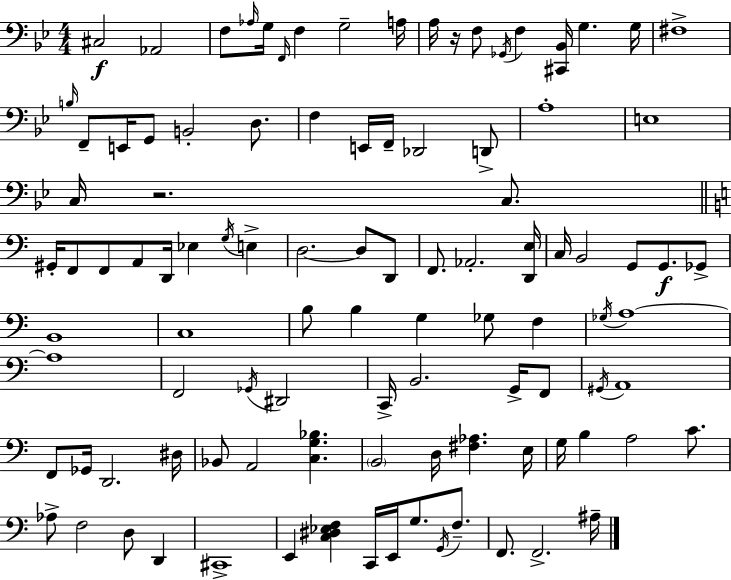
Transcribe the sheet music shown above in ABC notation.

X:1
T:
M:4/4
L:1/8
K:Bb clef=bass
!f!^C,4 _A,,4 | F, {_A,/2} G,/2 {F,,/2} F,2 !tenuto!G,4 =A,/2 | A,/2 z/2 F, {/_G,,/2} F,2 [^C,,B,,]/2 =G,3 =G,/2 | !accent!^F,8 |
{=B,/2} !tenuto!F,, =E,,/2 G,, .=B,,4 D,3/2 | F,2 =E,,/2 !tenuto!F,,/2 _D,,4 !accent!=D,, | .A,8 | =E,8 |
C,/2 z6 C,3/2 ||
K:Am clef=bass
.^G,,/2 F,, F,, A,, D,,/2 _E,2 {/=G,/2} !accent!=E,2 | D,6- D, D,, | F,,3/2 ._A,,6 [D,,E,]/2 | C,/2 B,,4 G,, !f!G,,3/2 !accent!_G,, |
B,,8 | C,8 | B, B,2 G,2 _G, F,2 | {/_G,/2} A,8- |
A,8 | F,,4 {/_G,,/2} ^D,,4 | !accent!C,,/2 B,,6 !accent!G,,/2 F,, | {/^G,,/2} A,,8 |
F,, _G,,/2 D,,6 ^D,/2 | _B,, A,,4 [C,G,_B,]3 | B,,4 D,/2 [^F,_A,]3 E,/2 | G,/2 B,2 A,4 C3/2 |
!accent!_A, F,4 D, D,,2 | !accent!^C,,8 | E,,2 [C,^D,_E,F,]2 C,,/2 =E,,/2 G,3/2 {/G,,/2} !tenuto!F,3/2 | F,,3/2 !accent!F,,6 !tenuto!^A,/2 |]